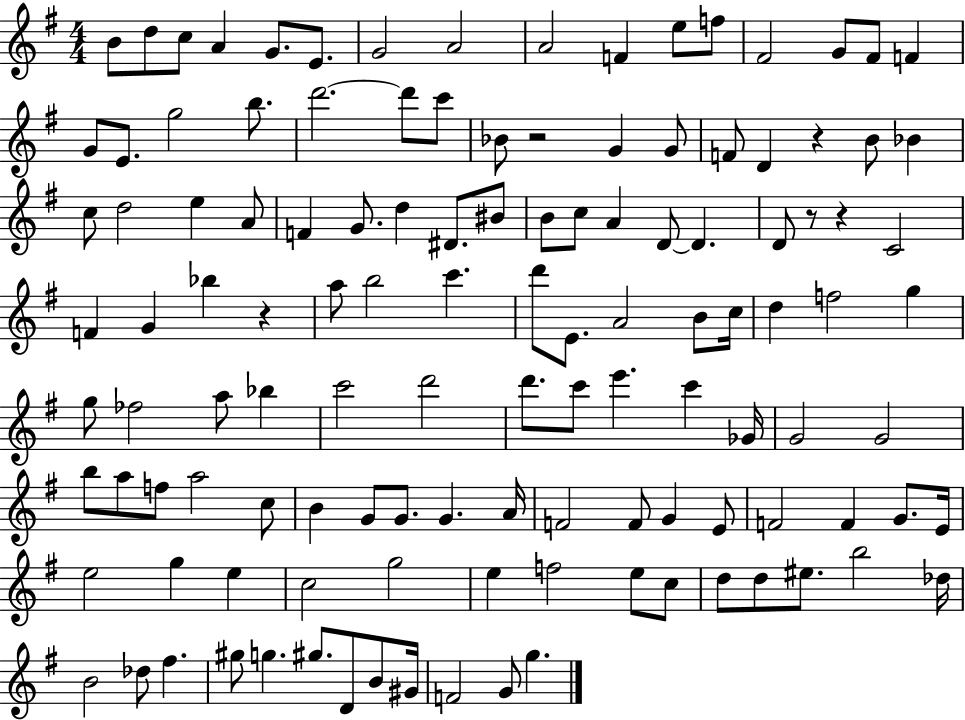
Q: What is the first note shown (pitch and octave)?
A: B4